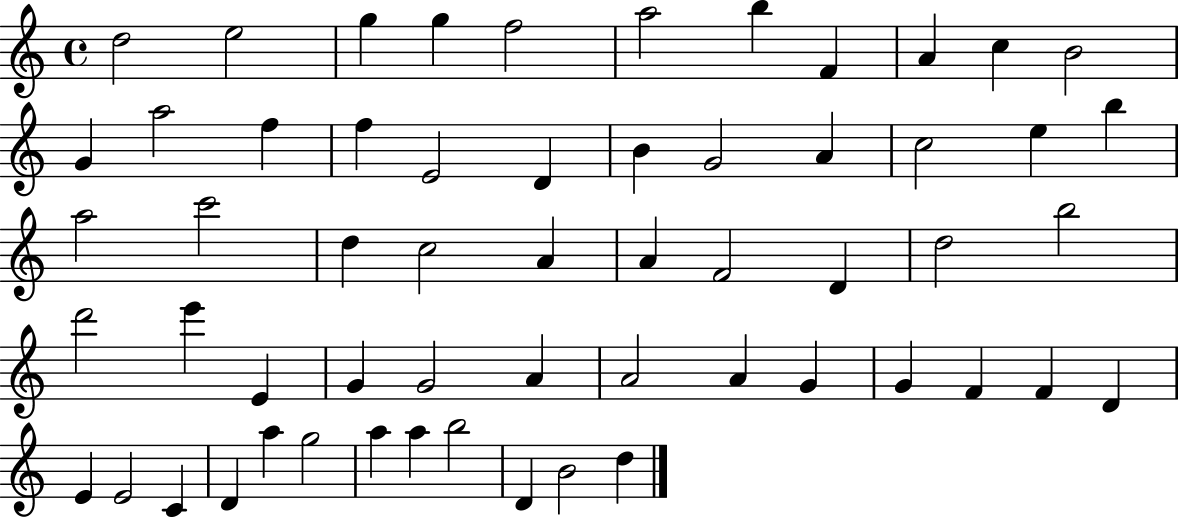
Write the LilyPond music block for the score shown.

{
  \clef treble
  \time 4/4
  \defaultTimeSignature
  \key c \major
  d''2 e''2 | g''4 g''4 f''2 | a''2 b''4 f'4 | a'4 c''4 b'2 | \break g'4 a''2 f''4 | f''4 e'2 d'4 | b'4 g'2 a'4 | c''2 e''4 b''4 | \break a''2 c'''2 | d''4 c''2 a'4 | a'4 f'2 d'4 | d''2 b''2 | \break d'''2 e'''4 e'4 | g'4 g'2 a'4 | a'2 a'4 g'4 | g'4 f'4 f'4 d'4 | \break e'4 e'2 c'4 | d'4 a''4 g''2 | a''4 a''4 b''2 | d'4 b'2 d''4 | \break \bar "|."
}